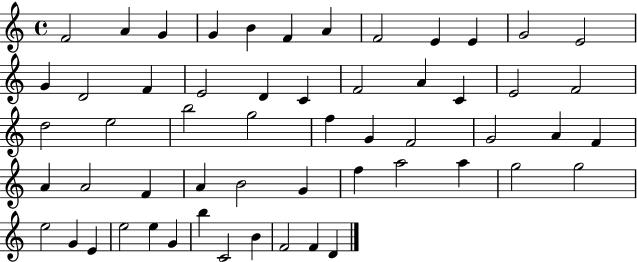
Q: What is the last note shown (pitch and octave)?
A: D4